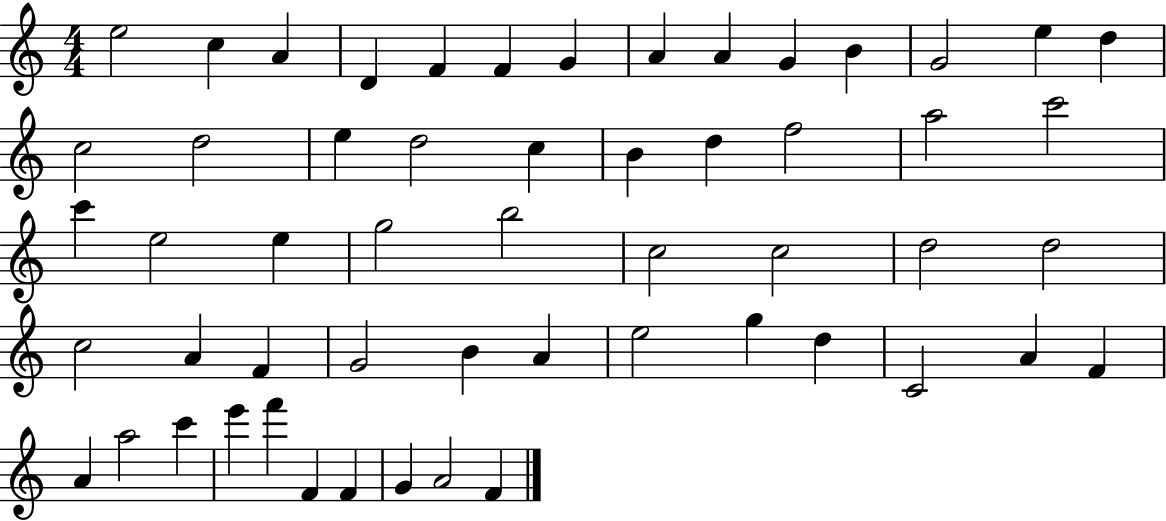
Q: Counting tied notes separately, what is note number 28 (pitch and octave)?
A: G5